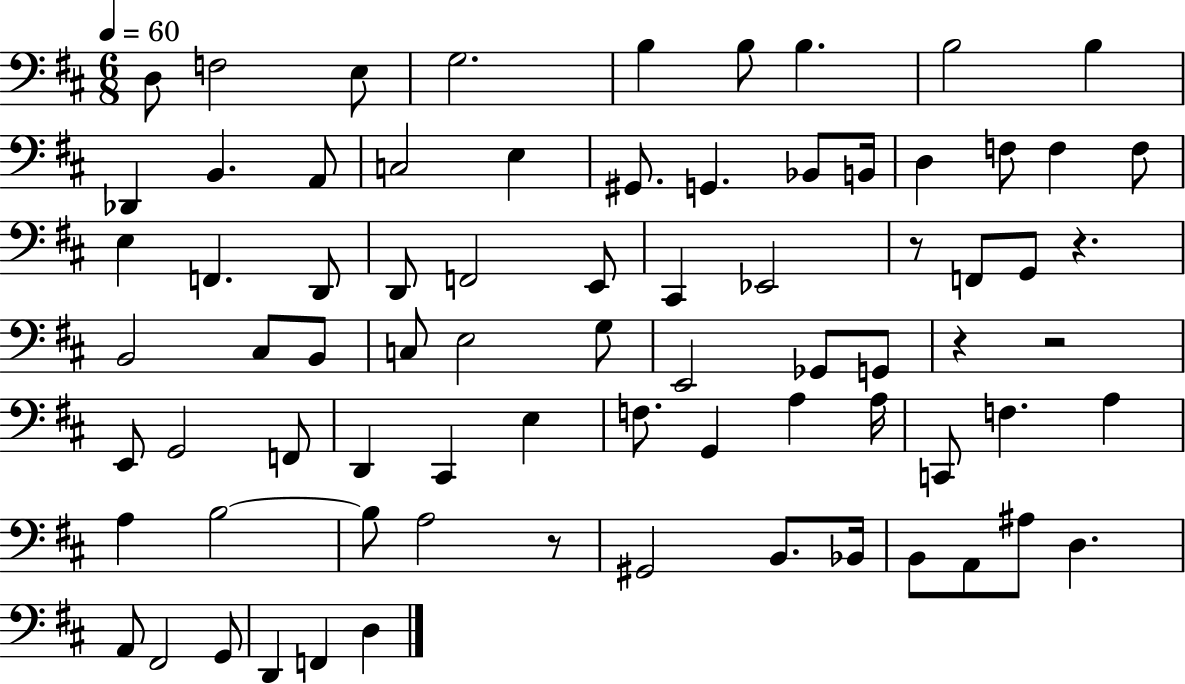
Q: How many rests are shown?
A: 5